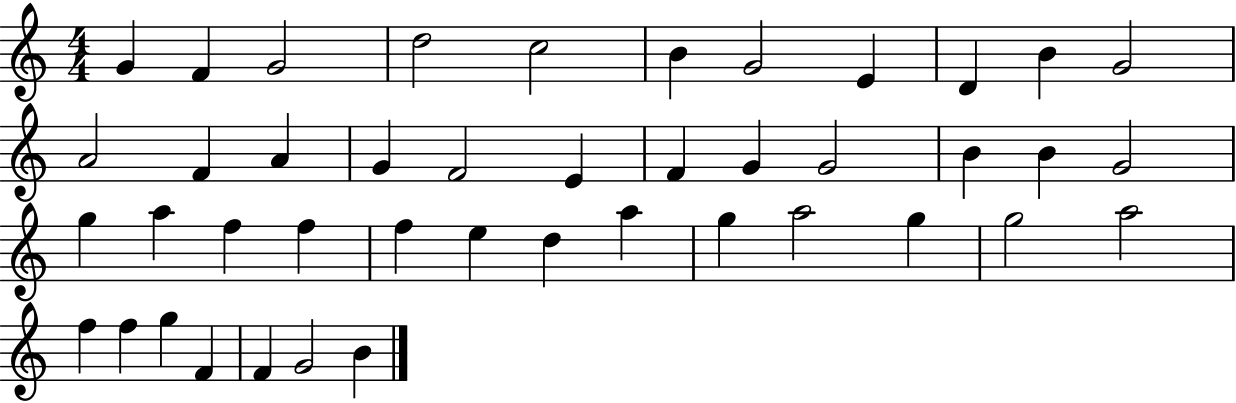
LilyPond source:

{
  \clef treble
  \numericTimeSignature
  \time 4/4
  \key c \major
  g'4 f'4 g'2 | d''2 c''2 | b'4 g'2 e'4 | d'4 b'4 g'2 | \break a'2 f'4 a'4 | g'4 f'2 e'4 | f'4 g'4 g'2 | b'4 b'4 g'2 | \break g''4 a''4 f''4 f''4 | f''4 e''4 d''4 a''4 | g''4 a''2 g''4 | g''2 a''2 | \break f''4 f''4 g''4 f'4 | f'4 g'2 b'4 | \bar "|."
}